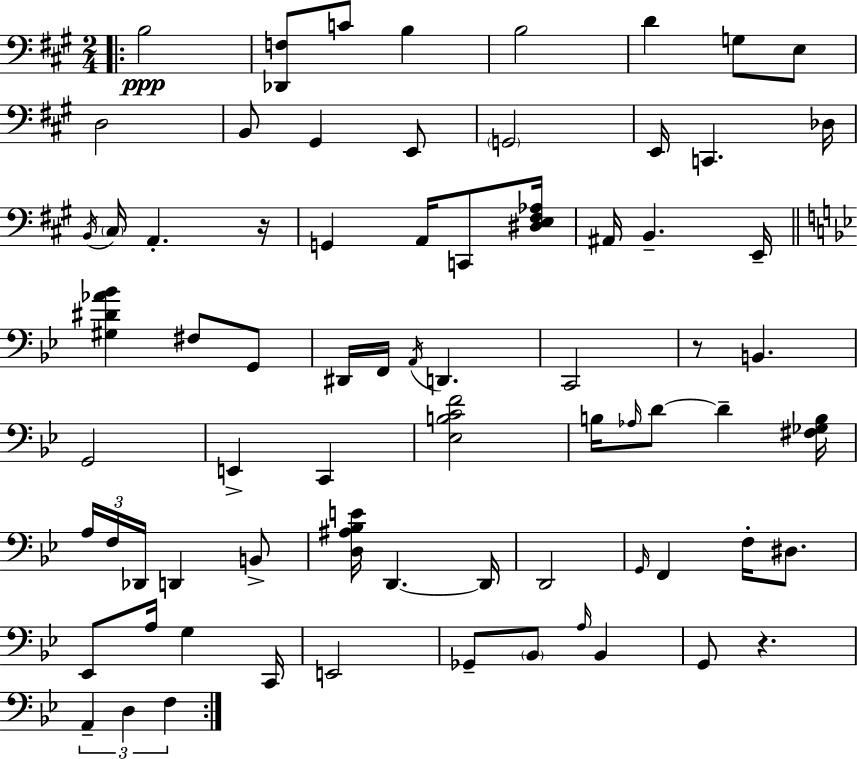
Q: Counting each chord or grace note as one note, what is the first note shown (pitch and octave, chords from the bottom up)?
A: B3